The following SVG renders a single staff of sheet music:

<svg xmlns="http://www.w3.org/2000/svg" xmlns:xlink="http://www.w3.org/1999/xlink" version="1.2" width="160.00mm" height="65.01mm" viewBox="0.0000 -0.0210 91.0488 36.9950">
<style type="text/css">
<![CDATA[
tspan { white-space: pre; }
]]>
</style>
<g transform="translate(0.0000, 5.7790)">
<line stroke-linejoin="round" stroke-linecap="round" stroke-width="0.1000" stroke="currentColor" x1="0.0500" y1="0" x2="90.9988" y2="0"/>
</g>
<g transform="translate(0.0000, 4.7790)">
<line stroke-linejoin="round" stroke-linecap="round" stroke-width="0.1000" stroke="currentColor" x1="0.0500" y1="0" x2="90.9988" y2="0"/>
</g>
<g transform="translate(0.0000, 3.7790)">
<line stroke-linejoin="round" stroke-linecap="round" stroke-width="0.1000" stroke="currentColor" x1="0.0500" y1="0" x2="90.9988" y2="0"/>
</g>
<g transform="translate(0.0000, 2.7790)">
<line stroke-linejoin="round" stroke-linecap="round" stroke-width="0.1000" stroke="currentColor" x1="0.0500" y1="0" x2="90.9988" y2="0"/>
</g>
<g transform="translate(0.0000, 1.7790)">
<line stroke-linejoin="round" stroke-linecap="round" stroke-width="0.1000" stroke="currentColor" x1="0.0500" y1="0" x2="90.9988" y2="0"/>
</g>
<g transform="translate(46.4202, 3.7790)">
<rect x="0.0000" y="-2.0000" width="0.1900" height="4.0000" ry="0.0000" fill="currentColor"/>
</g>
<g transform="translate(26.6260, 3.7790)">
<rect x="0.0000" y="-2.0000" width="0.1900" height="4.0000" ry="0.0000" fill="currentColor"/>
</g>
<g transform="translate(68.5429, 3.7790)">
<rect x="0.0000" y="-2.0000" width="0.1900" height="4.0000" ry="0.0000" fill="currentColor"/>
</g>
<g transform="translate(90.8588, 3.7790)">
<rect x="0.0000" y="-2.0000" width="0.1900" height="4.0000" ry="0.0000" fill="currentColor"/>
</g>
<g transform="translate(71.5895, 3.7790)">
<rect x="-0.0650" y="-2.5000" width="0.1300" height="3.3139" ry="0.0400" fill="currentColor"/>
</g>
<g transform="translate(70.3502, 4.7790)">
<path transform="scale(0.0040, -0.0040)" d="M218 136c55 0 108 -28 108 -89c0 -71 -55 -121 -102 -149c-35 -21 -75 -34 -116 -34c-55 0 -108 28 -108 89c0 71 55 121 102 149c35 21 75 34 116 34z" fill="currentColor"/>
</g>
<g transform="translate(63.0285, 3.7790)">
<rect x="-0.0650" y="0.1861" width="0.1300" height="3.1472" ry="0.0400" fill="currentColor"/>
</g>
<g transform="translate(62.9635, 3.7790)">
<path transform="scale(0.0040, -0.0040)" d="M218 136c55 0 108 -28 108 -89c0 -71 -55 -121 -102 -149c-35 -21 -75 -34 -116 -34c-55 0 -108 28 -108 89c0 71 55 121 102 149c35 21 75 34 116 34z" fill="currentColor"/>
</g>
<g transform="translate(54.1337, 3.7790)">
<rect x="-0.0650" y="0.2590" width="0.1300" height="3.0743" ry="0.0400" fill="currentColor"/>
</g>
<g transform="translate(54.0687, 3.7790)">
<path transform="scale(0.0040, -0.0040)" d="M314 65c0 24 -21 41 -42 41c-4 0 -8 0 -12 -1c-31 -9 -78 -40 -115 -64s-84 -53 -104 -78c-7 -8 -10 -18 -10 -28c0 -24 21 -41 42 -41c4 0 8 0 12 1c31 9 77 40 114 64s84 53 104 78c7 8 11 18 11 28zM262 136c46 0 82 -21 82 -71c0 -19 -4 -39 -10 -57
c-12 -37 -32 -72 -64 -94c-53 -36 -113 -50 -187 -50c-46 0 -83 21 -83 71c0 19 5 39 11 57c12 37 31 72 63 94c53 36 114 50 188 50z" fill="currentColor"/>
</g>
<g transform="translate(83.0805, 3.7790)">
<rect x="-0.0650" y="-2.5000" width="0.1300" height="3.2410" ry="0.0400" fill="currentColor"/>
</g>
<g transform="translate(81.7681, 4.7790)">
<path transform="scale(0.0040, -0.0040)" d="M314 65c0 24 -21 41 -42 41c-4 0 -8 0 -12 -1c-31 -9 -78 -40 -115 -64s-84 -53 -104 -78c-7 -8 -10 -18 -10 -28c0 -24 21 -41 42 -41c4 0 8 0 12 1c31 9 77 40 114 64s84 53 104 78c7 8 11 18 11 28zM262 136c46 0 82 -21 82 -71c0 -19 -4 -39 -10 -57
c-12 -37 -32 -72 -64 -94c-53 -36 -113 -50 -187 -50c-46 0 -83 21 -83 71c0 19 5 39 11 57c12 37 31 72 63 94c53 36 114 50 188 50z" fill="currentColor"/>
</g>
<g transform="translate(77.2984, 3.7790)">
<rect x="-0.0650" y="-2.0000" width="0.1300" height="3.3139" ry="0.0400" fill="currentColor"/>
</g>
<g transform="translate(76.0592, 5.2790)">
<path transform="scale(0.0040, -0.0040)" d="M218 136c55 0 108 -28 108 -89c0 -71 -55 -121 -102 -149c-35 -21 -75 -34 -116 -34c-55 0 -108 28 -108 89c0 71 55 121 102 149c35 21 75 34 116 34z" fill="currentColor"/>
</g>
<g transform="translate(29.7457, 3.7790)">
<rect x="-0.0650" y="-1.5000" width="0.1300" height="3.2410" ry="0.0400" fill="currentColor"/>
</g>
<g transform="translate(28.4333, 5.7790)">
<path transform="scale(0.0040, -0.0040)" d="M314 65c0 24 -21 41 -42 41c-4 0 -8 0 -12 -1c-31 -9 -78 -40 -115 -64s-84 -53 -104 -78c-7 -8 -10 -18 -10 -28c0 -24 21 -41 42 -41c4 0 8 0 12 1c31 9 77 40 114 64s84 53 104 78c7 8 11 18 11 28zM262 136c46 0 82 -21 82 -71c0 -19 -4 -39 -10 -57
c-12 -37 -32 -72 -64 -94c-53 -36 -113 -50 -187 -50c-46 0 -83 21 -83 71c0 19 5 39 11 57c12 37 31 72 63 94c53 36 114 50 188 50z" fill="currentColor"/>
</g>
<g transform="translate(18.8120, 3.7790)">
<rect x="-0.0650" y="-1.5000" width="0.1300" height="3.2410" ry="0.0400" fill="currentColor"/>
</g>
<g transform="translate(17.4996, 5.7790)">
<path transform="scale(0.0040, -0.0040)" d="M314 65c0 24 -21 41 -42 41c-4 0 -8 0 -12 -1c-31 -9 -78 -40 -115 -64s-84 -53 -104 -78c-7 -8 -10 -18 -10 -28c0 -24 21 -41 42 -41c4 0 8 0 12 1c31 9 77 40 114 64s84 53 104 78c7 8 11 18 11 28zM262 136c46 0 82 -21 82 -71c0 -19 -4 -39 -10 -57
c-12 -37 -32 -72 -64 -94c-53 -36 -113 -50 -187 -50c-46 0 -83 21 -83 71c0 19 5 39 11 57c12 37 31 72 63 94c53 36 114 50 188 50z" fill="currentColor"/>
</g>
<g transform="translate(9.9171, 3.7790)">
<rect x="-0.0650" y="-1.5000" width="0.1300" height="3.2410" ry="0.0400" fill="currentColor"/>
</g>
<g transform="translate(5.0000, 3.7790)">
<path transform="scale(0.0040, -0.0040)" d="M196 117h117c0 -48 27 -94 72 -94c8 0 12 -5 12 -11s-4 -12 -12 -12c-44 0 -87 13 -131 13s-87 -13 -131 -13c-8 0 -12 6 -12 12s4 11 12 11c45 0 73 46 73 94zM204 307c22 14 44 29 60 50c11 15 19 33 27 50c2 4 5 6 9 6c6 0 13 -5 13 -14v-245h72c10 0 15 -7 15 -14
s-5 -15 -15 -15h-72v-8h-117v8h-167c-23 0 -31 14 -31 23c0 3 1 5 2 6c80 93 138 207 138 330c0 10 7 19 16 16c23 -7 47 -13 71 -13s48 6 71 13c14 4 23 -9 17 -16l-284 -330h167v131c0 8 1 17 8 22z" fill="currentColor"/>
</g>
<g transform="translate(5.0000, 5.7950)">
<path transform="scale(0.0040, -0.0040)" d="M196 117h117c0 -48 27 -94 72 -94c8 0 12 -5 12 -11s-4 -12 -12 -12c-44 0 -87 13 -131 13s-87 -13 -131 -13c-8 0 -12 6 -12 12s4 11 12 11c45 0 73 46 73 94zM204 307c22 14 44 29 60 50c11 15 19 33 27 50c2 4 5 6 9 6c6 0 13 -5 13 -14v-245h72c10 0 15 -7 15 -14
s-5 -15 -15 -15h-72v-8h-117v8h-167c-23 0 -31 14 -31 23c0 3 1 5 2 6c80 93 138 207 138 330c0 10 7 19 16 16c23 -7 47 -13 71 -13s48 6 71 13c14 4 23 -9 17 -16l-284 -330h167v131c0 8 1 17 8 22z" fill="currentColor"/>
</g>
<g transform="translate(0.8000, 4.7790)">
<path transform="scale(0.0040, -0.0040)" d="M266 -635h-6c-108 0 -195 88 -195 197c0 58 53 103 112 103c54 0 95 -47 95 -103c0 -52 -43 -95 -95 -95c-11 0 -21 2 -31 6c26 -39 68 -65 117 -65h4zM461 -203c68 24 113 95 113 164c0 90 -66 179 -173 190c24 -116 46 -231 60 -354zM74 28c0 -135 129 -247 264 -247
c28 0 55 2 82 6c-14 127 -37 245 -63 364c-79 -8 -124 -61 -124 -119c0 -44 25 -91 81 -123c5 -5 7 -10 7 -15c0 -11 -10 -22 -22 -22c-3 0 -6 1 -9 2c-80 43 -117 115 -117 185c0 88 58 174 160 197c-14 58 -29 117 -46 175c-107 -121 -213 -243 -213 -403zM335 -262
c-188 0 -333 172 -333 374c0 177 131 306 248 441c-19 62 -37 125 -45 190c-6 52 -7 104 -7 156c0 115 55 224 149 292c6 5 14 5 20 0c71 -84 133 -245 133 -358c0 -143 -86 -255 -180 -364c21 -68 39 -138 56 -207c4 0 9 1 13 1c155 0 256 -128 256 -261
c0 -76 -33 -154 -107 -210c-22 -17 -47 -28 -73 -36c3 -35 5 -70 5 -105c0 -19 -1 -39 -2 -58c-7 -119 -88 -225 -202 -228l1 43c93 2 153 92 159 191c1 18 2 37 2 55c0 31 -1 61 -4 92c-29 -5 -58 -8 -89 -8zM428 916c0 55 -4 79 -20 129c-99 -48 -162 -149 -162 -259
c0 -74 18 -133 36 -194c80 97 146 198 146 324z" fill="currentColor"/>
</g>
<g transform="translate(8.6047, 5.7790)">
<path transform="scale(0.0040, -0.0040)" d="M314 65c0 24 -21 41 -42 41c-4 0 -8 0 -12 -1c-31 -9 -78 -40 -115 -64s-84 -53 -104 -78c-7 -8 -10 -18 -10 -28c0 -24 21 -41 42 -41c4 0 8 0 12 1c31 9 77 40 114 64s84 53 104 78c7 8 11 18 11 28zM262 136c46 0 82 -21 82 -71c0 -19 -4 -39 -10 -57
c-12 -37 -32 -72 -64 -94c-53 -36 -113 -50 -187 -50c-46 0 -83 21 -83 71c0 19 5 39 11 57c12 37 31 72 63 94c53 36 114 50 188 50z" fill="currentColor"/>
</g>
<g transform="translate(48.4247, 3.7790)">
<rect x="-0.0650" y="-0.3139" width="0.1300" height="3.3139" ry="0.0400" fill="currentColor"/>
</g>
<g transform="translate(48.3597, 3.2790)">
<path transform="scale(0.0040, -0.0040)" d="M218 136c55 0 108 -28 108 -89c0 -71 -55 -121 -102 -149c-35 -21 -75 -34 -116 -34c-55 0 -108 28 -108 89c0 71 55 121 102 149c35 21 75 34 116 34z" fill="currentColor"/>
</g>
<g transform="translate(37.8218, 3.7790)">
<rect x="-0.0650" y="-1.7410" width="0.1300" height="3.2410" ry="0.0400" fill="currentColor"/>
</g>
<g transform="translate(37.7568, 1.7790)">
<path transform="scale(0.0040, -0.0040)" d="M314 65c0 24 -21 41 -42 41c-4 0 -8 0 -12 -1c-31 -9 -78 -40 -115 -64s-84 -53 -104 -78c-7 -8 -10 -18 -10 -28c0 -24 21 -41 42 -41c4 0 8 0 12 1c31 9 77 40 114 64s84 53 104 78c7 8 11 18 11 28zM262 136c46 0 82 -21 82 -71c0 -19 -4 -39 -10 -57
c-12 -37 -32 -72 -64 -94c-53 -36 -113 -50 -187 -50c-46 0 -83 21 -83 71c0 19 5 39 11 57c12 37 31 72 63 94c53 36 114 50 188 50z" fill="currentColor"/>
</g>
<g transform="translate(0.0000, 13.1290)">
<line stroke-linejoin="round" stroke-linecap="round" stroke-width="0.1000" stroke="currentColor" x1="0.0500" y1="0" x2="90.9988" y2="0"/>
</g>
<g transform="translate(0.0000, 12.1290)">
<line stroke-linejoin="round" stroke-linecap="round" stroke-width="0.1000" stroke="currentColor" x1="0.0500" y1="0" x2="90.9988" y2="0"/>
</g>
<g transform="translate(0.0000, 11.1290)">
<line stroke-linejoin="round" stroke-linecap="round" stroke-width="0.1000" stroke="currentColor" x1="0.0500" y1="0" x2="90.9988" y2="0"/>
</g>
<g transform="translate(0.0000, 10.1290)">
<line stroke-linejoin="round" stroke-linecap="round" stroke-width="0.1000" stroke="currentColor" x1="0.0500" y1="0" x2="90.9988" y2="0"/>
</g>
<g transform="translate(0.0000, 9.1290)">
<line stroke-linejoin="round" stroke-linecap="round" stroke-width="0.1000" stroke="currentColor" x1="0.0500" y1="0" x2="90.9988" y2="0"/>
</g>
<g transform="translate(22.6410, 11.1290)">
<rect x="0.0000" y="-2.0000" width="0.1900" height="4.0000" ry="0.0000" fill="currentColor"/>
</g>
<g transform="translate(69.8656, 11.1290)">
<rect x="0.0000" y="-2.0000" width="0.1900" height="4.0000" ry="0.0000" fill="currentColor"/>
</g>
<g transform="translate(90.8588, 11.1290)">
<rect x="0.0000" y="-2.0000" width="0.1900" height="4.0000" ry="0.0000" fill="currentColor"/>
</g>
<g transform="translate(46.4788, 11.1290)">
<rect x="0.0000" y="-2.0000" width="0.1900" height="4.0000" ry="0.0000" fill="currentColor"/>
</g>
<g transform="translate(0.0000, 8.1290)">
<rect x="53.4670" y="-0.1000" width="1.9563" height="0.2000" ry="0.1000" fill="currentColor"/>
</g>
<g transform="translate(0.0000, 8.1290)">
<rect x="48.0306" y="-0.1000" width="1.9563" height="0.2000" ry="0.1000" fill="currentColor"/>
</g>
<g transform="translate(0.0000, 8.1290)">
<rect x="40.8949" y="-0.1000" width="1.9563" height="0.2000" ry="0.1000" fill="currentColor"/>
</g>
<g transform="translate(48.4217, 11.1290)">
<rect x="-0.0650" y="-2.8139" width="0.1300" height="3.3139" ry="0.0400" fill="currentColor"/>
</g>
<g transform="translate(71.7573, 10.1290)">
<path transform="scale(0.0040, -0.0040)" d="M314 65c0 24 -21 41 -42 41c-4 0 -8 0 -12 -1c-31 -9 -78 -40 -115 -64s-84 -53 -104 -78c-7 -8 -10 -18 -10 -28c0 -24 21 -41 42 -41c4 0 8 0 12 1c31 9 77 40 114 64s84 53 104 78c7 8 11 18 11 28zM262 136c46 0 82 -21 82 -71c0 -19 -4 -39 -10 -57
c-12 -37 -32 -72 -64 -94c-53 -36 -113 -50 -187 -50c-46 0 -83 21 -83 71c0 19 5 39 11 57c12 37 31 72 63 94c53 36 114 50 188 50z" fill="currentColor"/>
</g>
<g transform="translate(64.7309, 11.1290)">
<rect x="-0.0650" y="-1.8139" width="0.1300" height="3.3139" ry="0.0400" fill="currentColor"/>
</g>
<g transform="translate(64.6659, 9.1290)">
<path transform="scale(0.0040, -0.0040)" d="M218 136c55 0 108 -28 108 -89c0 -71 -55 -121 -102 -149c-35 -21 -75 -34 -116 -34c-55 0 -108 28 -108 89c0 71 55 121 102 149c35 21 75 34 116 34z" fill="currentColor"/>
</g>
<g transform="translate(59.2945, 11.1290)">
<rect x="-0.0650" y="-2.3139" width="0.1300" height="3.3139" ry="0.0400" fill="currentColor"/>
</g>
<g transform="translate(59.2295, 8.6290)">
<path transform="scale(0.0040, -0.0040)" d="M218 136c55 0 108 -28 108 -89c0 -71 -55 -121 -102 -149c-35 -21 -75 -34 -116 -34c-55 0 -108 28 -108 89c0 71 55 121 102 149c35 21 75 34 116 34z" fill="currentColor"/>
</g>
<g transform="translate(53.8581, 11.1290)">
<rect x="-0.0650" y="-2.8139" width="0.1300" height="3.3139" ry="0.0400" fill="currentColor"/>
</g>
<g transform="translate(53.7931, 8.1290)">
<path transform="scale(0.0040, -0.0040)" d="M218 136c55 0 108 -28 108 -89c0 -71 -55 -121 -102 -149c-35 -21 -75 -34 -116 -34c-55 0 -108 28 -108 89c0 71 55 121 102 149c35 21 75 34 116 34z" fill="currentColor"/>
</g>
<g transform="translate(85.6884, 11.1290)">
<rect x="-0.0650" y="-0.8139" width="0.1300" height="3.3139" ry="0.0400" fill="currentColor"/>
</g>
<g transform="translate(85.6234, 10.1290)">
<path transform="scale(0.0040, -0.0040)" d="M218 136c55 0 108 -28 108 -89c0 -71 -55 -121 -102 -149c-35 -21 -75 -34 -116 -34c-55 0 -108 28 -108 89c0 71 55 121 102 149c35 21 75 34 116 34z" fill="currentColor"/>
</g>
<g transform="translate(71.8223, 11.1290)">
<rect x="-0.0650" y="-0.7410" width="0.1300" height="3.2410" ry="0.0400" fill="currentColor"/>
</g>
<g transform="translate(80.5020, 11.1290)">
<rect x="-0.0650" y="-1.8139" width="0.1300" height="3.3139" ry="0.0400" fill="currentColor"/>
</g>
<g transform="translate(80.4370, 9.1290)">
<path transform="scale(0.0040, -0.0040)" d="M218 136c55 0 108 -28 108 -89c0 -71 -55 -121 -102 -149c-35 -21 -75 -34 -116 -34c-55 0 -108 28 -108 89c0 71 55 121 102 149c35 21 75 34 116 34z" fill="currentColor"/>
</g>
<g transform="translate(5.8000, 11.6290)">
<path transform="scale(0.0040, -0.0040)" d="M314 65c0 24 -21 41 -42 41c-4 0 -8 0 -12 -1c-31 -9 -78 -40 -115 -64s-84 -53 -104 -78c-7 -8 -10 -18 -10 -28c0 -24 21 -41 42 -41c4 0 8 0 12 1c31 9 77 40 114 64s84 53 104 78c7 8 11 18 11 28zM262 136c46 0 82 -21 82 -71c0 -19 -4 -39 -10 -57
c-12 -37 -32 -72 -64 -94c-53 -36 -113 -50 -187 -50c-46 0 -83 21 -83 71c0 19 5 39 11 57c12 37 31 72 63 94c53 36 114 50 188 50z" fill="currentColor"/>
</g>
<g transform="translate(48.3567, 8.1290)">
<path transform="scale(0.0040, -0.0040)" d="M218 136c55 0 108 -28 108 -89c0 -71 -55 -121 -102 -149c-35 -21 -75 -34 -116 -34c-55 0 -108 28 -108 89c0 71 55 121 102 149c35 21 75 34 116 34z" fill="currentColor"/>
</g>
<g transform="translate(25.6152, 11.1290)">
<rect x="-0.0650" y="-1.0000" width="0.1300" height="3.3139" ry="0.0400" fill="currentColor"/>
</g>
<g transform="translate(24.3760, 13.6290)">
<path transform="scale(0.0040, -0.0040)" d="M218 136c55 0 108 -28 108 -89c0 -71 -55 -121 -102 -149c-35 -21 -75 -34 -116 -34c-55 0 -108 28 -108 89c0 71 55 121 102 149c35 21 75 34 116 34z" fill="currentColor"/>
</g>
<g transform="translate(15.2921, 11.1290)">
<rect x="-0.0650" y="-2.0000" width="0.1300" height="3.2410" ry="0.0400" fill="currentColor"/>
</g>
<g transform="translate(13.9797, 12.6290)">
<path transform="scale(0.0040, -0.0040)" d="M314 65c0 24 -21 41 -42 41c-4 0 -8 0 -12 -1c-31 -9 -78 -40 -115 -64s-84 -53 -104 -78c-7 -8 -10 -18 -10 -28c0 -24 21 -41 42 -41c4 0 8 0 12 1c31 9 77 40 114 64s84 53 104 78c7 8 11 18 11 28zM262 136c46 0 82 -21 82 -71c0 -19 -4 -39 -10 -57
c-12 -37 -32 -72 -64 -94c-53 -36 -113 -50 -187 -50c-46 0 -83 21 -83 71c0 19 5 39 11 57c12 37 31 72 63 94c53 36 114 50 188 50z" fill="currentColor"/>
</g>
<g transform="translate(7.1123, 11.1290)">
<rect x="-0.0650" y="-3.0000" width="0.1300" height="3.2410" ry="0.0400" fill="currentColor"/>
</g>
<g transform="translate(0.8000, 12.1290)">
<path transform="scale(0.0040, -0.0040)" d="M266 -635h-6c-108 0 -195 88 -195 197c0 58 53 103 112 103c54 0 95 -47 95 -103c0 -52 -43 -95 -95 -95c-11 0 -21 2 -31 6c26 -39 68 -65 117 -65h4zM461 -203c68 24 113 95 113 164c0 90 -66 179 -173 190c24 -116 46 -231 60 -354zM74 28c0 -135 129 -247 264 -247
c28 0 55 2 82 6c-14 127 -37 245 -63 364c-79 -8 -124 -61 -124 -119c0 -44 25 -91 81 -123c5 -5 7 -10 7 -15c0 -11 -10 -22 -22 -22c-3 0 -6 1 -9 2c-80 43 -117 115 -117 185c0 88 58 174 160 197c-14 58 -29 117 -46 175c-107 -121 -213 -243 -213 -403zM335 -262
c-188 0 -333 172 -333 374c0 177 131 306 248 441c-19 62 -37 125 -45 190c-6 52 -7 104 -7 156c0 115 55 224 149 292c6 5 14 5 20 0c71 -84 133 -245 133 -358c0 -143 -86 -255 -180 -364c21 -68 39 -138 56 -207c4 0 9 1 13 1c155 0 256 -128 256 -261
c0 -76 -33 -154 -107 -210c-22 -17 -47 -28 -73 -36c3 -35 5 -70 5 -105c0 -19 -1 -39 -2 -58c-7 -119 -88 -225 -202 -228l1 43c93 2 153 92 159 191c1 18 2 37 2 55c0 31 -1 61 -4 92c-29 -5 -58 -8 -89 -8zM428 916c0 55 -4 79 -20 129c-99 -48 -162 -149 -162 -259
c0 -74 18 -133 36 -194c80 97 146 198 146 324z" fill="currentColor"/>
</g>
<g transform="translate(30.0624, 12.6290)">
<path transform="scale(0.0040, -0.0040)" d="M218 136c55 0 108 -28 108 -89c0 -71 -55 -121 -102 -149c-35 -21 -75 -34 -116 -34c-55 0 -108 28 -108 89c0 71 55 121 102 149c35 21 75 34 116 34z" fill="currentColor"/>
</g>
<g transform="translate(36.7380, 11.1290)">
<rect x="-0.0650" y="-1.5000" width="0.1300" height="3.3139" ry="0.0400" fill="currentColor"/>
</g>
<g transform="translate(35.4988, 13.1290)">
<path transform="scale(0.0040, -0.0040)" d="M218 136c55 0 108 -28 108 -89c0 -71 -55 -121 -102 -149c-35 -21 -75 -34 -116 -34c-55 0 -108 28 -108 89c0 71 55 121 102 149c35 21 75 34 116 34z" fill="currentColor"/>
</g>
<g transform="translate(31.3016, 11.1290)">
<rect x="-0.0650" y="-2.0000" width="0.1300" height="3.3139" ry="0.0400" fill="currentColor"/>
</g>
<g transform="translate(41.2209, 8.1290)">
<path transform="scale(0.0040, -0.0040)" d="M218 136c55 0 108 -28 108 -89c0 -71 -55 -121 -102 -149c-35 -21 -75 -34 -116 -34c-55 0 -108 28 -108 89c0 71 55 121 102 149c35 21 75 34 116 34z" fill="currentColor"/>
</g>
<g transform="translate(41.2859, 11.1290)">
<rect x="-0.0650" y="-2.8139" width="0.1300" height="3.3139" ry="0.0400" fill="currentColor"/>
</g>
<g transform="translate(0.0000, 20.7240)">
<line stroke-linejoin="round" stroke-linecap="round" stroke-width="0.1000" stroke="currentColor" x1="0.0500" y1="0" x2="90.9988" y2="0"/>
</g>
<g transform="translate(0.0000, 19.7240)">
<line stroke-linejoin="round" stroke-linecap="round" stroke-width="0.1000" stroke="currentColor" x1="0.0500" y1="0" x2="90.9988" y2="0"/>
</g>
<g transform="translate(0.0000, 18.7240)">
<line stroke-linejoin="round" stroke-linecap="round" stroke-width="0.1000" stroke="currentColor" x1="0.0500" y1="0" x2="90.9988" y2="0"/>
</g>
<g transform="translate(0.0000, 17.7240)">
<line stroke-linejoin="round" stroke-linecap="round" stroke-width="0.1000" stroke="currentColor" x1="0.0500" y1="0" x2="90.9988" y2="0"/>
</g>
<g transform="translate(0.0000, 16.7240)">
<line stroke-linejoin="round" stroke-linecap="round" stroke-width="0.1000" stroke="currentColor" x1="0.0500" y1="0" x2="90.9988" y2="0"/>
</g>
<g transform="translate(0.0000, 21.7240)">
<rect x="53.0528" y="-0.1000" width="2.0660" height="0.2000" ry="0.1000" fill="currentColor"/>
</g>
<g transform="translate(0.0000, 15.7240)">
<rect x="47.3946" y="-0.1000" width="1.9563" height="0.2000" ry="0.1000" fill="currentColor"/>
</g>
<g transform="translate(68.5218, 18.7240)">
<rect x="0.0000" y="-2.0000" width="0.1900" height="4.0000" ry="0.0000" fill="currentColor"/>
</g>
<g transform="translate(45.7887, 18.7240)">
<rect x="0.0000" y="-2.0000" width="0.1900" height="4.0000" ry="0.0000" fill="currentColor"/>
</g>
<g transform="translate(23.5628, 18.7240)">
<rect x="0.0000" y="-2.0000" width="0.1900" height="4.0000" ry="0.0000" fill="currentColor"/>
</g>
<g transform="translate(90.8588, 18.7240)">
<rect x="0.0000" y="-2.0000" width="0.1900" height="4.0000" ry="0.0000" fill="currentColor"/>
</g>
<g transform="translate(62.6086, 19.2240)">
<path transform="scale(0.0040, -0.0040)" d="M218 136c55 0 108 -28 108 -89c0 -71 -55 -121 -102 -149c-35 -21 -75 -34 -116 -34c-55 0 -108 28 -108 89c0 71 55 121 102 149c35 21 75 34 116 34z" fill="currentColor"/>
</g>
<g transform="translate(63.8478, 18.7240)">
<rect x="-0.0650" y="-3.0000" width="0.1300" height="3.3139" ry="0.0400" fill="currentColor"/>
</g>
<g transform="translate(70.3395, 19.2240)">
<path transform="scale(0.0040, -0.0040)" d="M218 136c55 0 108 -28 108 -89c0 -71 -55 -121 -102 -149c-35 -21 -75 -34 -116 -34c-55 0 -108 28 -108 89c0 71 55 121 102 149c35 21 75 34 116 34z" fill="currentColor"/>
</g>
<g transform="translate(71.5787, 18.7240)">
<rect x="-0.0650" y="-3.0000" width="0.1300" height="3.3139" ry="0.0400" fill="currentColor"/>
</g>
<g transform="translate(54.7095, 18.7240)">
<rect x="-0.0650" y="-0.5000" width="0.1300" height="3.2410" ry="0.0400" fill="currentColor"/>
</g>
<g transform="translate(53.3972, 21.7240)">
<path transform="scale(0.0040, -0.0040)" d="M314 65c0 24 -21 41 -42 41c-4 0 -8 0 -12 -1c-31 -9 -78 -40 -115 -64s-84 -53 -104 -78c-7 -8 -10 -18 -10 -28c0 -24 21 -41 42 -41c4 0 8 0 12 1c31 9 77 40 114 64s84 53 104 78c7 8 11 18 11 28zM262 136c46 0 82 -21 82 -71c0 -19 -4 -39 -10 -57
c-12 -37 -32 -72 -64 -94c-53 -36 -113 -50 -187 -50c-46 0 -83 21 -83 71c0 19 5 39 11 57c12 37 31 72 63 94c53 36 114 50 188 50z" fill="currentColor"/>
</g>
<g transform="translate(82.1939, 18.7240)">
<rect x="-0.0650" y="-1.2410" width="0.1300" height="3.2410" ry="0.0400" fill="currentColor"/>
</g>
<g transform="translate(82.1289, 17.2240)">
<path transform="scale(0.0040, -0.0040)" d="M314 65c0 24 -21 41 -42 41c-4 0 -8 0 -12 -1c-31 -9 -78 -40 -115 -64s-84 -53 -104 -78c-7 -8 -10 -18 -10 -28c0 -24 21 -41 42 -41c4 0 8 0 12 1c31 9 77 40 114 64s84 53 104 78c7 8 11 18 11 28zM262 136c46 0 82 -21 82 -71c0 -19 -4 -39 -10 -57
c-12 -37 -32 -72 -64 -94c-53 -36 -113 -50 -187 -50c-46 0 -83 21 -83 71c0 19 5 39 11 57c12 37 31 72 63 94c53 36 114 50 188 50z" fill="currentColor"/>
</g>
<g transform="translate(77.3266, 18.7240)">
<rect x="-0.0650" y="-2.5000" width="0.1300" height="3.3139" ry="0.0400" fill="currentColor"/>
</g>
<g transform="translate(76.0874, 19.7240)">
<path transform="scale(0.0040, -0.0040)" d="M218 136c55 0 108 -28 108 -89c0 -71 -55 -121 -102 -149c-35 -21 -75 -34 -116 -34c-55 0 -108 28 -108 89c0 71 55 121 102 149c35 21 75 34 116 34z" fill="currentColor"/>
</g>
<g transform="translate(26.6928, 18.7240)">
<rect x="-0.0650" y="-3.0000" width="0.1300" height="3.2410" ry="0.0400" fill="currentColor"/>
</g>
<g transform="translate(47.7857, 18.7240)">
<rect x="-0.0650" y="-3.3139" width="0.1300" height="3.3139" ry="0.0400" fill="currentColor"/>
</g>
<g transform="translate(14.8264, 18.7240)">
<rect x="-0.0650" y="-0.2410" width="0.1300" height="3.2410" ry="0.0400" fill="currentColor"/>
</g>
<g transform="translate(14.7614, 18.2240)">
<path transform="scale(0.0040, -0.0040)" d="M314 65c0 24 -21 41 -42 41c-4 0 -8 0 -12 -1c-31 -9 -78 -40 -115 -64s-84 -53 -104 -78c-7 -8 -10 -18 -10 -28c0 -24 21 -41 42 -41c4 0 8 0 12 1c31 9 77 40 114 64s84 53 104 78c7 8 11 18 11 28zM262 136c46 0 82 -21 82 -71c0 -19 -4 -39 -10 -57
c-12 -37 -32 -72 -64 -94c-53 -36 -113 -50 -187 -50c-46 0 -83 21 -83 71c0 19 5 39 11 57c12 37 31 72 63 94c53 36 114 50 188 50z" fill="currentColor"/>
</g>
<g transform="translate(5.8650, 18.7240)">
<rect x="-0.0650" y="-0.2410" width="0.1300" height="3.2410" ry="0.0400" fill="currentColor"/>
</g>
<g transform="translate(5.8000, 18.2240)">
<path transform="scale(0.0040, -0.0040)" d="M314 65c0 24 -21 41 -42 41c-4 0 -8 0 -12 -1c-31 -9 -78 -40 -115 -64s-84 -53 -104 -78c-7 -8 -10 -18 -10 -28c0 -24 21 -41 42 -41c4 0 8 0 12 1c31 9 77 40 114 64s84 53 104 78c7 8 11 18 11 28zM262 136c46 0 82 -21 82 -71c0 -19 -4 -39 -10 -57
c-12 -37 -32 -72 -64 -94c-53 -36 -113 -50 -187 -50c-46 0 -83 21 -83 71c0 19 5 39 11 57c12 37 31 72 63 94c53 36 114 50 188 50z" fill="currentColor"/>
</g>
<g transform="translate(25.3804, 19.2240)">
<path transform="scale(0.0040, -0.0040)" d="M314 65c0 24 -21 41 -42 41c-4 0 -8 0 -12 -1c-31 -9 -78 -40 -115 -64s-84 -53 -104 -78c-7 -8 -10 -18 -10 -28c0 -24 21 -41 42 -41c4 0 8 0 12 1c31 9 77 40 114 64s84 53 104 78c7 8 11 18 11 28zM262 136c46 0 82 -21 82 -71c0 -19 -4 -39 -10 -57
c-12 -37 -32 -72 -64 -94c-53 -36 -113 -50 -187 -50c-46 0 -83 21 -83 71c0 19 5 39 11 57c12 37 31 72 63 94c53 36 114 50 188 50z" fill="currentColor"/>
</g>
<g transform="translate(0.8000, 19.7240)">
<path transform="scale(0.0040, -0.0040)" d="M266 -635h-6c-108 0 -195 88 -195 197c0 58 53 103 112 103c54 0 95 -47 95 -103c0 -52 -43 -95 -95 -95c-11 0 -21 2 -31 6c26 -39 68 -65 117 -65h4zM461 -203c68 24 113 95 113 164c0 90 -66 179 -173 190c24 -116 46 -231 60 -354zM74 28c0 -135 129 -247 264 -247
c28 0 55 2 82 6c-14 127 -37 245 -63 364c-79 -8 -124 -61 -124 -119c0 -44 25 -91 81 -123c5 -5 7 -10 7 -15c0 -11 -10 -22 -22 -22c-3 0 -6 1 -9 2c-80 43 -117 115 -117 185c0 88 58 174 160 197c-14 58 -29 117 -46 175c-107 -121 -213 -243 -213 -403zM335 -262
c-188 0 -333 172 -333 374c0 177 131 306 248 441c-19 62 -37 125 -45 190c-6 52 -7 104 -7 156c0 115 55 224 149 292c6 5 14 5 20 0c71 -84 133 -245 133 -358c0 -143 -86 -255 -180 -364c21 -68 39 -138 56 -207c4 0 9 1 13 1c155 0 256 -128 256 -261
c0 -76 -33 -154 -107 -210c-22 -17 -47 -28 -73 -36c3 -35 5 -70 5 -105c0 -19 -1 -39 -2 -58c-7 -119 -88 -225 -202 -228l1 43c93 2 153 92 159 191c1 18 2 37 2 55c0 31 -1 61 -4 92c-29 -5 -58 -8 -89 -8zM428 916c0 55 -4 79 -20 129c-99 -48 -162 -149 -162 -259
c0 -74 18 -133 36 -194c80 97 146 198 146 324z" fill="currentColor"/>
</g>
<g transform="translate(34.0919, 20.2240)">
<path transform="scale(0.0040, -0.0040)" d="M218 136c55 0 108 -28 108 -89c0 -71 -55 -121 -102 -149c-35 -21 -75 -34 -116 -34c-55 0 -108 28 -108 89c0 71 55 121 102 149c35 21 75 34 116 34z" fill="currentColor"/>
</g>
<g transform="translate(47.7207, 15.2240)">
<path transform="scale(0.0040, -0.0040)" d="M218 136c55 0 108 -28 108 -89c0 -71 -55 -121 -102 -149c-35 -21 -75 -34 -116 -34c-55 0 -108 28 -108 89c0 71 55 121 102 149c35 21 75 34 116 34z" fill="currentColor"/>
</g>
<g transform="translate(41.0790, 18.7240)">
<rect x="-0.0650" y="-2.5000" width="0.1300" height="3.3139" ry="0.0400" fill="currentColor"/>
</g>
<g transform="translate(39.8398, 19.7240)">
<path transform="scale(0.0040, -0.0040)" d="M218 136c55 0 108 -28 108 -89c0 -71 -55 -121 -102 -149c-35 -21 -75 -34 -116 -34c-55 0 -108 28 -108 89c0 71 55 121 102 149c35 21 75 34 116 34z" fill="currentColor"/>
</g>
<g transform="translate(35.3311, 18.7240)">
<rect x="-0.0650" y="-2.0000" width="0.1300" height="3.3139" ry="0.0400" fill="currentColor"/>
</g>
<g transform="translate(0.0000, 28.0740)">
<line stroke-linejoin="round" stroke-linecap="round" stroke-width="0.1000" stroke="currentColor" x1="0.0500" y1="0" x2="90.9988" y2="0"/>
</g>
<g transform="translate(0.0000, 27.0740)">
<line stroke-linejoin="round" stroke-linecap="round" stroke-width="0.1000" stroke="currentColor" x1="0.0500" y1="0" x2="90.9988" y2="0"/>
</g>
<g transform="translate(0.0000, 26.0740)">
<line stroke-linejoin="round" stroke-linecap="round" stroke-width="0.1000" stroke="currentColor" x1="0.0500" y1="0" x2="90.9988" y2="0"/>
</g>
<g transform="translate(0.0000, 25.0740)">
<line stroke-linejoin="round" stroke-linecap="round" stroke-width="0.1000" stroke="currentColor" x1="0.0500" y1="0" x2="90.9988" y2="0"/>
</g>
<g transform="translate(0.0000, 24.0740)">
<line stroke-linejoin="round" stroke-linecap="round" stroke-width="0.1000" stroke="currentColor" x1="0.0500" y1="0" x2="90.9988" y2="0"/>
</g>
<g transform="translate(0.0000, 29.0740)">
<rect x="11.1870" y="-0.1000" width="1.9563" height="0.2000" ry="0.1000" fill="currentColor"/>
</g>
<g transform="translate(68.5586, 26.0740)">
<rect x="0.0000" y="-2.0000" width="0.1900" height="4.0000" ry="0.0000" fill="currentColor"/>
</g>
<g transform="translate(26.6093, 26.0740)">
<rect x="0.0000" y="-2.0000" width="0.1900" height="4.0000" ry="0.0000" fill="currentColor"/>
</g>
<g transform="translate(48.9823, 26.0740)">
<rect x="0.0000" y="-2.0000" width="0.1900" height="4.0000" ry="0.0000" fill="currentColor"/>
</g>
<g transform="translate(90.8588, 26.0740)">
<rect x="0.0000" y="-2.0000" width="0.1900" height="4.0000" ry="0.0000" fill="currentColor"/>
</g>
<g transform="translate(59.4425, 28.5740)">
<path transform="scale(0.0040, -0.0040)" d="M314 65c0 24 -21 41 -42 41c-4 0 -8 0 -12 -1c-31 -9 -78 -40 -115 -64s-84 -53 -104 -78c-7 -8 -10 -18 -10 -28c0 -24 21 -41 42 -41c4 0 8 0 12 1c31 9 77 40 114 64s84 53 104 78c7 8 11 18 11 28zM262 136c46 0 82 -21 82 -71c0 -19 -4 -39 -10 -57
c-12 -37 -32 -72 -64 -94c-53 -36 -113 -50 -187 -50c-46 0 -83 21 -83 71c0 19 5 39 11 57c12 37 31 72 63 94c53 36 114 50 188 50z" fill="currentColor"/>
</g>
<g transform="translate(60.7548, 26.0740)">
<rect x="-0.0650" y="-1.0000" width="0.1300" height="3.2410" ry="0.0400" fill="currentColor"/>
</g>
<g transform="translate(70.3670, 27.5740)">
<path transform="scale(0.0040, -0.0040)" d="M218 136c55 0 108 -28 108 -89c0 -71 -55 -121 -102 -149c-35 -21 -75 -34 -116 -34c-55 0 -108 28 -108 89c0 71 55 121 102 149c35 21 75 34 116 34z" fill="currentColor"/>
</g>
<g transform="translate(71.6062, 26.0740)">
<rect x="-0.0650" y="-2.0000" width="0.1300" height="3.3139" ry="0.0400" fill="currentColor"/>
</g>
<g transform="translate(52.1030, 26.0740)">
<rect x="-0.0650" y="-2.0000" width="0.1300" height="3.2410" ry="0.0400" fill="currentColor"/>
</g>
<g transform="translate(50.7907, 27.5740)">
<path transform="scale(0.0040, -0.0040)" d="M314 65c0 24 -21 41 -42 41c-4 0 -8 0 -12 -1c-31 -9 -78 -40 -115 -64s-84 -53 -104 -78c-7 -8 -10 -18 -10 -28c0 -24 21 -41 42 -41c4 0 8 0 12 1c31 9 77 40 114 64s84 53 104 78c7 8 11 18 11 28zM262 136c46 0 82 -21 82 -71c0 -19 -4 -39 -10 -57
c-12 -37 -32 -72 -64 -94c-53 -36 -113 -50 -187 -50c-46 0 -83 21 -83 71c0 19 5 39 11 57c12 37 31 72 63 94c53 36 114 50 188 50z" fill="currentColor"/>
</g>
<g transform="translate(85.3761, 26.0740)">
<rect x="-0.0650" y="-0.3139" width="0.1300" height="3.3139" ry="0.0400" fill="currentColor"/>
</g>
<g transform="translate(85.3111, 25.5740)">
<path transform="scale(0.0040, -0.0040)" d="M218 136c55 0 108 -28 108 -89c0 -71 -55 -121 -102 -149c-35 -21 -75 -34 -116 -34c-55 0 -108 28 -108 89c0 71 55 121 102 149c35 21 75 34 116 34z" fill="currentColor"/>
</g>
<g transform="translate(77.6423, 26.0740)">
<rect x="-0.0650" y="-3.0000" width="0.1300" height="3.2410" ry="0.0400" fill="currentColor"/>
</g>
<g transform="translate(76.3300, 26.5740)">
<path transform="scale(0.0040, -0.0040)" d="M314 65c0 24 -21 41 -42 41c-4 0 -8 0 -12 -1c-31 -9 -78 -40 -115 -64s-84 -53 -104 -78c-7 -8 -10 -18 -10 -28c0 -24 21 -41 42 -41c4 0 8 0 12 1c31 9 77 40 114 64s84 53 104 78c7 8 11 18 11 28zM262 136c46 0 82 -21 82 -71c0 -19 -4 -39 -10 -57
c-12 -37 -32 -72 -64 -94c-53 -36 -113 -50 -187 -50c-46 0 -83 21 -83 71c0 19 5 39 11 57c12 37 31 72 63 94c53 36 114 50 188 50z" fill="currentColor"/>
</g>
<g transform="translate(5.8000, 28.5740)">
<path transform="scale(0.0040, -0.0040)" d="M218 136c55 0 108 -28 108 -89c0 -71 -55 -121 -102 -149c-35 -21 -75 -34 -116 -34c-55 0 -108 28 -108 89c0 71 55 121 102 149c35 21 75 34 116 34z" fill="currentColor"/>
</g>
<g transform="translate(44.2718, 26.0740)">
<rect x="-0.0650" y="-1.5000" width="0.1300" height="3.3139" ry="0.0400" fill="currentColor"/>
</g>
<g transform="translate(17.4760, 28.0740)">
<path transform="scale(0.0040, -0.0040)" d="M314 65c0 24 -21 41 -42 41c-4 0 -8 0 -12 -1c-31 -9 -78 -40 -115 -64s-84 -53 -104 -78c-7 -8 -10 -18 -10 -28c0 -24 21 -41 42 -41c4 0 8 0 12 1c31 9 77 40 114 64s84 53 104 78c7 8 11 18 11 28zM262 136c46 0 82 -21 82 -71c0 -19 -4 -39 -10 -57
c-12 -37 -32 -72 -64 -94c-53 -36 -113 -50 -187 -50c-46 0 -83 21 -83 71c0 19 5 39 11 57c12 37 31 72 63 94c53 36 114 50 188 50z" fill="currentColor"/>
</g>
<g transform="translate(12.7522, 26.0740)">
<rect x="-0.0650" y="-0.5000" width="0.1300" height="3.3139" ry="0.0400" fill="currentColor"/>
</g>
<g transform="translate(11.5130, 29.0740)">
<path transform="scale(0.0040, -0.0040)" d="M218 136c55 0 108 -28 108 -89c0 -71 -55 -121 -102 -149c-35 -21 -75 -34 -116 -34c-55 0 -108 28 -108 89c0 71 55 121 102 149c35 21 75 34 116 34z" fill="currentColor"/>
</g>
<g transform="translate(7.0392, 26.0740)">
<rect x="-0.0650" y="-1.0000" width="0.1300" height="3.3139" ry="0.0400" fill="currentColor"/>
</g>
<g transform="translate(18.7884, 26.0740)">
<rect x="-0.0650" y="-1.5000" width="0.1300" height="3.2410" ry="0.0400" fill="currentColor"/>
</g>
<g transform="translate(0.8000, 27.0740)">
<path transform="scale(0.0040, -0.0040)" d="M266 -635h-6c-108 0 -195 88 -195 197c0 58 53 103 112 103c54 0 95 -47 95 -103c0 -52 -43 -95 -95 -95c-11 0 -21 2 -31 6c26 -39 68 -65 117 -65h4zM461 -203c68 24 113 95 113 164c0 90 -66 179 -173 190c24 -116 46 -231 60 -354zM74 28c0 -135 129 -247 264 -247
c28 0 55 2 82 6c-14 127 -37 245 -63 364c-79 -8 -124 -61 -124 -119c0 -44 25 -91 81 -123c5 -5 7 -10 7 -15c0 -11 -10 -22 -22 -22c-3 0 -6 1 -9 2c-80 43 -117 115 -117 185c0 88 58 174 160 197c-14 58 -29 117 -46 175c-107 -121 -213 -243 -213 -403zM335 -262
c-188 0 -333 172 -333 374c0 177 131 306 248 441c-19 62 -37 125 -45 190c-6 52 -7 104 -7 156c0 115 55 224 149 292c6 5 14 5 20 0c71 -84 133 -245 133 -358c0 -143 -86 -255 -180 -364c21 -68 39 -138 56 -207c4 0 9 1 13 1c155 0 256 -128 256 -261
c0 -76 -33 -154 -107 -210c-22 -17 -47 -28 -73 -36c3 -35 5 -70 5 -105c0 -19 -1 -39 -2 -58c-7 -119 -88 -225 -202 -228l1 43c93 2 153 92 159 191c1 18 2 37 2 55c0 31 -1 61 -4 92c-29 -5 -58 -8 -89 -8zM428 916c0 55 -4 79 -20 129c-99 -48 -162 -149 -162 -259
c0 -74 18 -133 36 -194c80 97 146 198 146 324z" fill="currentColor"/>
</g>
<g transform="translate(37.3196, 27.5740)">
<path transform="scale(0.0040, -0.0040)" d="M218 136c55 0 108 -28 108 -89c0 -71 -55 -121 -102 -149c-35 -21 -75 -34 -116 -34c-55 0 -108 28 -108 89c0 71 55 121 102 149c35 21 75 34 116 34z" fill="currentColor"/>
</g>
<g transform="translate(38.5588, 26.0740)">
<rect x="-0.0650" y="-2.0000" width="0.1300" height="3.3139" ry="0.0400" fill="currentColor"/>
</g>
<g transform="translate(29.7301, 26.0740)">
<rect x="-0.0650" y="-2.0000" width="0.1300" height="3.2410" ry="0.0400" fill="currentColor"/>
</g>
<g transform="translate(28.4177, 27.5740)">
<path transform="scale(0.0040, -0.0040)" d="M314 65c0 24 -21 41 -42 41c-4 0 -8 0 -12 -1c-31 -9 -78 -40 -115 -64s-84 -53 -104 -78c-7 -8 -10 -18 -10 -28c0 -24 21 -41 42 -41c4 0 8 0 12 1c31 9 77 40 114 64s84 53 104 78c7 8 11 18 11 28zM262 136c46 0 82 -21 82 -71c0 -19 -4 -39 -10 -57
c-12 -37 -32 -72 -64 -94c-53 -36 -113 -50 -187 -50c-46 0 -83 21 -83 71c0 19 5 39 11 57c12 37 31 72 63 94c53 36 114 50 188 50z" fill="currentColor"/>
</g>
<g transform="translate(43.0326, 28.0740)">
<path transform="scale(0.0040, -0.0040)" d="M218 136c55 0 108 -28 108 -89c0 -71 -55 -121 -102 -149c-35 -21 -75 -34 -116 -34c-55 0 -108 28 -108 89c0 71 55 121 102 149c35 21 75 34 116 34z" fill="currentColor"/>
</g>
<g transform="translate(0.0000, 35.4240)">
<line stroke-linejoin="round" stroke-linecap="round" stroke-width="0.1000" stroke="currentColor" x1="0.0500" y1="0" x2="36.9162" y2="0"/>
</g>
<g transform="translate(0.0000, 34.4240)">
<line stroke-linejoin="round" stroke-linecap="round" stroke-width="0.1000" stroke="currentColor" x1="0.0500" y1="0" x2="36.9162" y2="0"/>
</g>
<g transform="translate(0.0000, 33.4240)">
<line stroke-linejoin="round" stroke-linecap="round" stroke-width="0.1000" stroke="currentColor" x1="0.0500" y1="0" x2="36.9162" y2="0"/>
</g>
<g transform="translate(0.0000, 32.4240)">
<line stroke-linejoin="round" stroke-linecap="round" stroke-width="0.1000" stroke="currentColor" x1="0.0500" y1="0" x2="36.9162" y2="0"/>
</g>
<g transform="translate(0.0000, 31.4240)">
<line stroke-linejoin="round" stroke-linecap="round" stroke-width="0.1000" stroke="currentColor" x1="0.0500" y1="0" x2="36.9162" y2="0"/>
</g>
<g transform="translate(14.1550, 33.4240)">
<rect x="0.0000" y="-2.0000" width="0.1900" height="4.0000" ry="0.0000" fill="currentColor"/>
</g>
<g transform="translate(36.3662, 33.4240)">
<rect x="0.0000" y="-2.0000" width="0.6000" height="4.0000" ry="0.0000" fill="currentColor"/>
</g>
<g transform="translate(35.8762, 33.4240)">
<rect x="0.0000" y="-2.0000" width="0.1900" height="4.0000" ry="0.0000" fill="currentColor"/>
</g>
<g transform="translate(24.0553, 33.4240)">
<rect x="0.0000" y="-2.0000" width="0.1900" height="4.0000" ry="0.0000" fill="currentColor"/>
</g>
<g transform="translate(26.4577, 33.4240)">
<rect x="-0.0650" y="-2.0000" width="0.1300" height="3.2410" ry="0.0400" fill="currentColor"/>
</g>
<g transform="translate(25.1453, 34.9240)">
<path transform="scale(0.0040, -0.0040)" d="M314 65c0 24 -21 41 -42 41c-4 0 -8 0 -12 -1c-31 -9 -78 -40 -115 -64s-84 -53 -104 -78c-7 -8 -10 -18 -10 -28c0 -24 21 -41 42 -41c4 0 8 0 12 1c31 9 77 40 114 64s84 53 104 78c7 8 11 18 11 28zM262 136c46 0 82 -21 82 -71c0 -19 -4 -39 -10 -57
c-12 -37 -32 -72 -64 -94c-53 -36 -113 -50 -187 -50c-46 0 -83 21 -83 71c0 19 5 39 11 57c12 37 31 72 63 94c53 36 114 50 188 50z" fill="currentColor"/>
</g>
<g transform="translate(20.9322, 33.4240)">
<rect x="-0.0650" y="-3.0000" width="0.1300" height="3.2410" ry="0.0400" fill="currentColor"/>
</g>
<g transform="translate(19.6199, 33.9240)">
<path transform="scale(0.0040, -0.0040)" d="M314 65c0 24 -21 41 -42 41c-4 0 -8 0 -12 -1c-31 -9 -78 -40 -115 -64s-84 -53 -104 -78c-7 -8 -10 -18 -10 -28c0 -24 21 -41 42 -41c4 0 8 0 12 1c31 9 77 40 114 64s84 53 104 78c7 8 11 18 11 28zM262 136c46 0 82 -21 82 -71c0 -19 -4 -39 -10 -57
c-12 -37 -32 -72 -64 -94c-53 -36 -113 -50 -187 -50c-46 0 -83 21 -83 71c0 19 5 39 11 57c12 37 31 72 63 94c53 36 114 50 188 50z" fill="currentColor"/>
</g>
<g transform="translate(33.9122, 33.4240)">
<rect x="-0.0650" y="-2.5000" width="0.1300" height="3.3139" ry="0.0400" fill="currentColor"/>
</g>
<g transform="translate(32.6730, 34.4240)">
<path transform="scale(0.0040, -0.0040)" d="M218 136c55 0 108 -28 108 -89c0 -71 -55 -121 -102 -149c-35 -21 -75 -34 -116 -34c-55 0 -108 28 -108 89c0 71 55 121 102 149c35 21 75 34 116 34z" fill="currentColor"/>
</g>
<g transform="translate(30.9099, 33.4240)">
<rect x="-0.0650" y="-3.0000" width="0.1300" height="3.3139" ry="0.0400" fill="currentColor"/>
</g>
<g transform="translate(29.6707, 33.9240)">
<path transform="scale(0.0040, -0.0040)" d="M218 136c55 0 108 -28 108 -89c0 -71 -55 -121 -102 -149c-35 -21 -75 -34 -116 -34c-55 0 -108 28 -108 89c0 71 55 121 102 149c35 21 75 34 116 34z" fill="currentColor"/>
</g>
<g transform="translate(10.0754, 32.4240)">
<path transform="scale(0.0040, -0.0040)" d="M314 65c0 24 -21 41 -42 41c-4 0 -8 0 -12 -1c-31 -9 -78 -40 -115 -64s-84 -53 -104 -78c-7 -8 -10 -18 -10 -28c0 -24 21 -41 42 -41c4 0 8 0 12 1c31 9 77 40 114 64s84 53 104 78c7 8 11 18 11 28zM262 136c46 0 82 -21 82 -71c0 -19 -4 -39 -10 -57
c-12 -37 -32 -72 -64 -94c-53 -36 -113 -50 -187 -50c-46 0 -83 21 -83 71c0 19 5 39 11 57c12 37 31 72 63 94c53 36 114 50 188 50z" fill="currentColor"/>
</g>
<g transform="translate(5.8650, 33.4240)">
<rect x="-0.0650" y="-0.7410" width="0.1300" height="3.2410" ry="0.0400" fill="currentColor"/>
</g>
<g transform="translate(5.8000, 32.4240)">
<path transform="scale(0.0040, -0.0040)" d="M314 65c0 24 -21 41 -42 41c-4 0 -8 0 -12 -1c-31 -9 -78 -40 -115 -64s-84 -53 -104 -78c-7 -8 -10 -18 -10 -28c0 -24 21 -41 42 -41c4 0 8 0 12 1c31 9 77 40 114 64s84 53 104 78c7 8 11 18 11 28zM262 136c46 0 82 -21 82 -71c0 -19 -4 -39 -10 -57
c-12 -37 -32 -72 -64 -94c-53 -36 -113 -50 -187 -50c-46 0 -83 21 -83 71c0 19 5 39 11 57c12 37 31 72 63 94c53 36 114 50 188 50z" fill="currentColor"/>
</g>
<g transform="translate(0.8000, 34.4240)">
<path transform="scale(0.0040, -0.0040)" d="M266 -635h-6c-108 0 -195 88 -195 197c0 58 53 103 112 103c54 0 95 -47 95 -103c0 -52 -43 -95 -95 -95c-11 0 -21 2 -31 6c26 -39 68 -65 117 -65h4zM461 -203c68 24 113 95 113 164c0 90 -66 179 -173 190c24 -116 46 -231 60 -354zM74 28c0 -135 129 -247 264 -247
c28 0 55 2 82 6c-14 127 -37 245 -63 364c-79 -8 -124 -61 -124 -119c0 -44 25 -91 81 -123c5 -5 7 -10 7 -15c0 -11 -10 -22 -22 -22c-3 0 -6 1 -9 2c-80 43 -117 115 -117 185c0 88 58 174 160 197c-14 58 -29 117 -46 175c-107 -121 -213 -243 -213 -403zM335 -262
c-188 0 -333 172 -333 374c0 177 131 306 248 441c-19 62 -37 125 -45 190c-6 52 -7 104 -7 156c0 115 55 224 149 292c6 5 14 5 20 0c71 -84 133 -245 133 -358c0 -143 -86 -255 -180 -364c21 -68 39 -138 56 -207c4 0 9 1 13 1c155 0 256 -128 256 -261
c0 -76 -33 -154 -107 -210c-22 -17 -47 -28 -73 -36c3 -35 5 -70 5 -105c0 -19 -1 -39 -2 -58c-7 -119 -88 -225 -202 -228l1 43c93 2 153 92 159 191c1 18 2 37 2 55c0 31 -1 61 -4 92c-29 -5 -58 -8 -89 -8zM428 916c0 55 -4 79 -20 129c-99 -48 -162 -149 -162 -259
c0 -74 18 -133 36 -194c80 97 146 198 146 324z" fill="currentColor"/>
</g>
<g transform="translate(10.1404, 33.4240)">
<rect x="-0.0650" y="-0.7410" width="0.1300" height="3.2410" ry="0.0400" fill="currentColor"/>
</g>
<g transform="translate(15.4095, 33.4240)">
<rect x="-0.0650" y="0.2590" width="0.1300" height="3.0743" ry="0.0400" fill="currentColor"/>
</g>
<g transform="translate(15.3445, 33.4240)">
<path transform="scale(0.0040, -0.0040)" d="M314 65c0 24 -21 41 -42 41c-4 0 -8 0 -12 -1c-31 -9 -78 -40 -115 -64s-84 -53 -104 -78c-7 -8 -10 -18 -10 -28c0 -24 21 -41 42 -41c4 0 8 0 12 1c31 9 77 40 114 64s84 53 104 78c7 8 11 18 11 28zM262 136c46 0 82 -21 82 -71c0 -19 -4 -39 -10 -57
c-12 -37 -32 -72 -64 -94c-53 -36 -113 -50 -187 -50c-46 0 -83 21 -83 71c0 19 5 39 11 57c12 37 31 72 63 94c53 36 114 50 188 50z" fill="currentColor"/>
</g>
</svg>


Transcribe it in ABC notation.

X:1
T:
M:4/4
L:1/8
K:C
E4 E4 | E4 f4 | c2 B4 B2 | G2 F2 G4 |
A4 F4 | D2 F2 E2 a2 | a2 a2 g2 f2 | d4 f2 d2 |
c4 c4 | A4 F2 G2 | b2 C4 A2 | A2 G2 e4 |
D2 C2 E4 | F4 F2 E2 | F4 D4 | F2 A4 c2 |
d4 d4 | B4 A4 | F4 A2 G2 |]